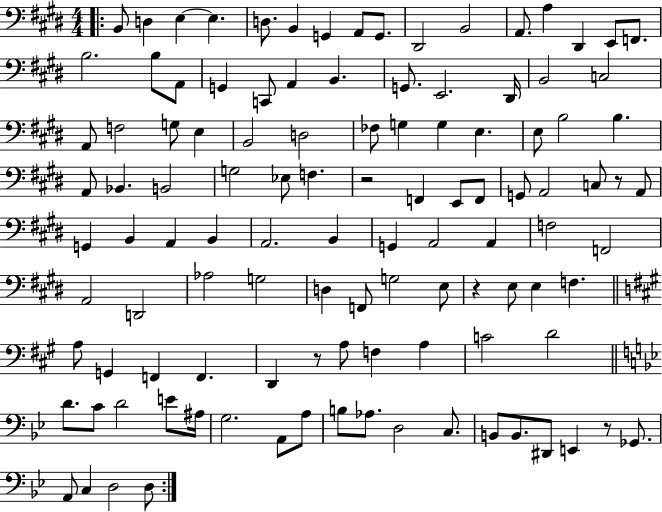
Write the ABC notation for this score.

X:1
T:
M:4/4
L:1/8
K:E clef=bass
|: B,, =D,2 E,2- E,3 | =D,3/2 B,,2 =G,,2 A,, =G,,3/2 | D,,4 B,,4 | A,,3/2 A,2 D,,2 E,, =F,,3/2 |
B,6 B, A,, | =G,,2 =C,, A,,2 B,,3 | =G,,3/2 E,,6 D,,/2 | B,,4 =C,4 |
A,, =F,4 =G, E,2 | B,,4 =D,4 | _F, =G,2 =G,2 E,3 | E, B,4 B,3 |
A,, _B,,3 =B,,4 | =G,4 _E, =F,3 | z4 =F,,2 E,, =F,, | =G,, A,,4 =C, z A,, |
=G,,2 B,,2 A,,2 B,,2 | A,,6 B,,2 | =G,,2 A,,4 A,,2 | =F,4 =F,,4 |
A,,4 =D,,4 | _A,4 =G,4 | =D,2 =F,, =G,4 E, | z2 E, E,2 =F,3 ||
K:A clef=bass
A, =G,,2 =F,,2 =F,,3 | D,,2 z A, =F,2 A,2 | =C4 D4 ||
K:Bb clef=bass
D3/2 C D4 =E ^A,/2 | G,6 A,, A, | =B, _A,3/2 D,4 C,3/2 | =B,, =B,,3/2 ^D,, =E,,2 z _G,,3/2 |
A,, C,2 D,4 D, :|